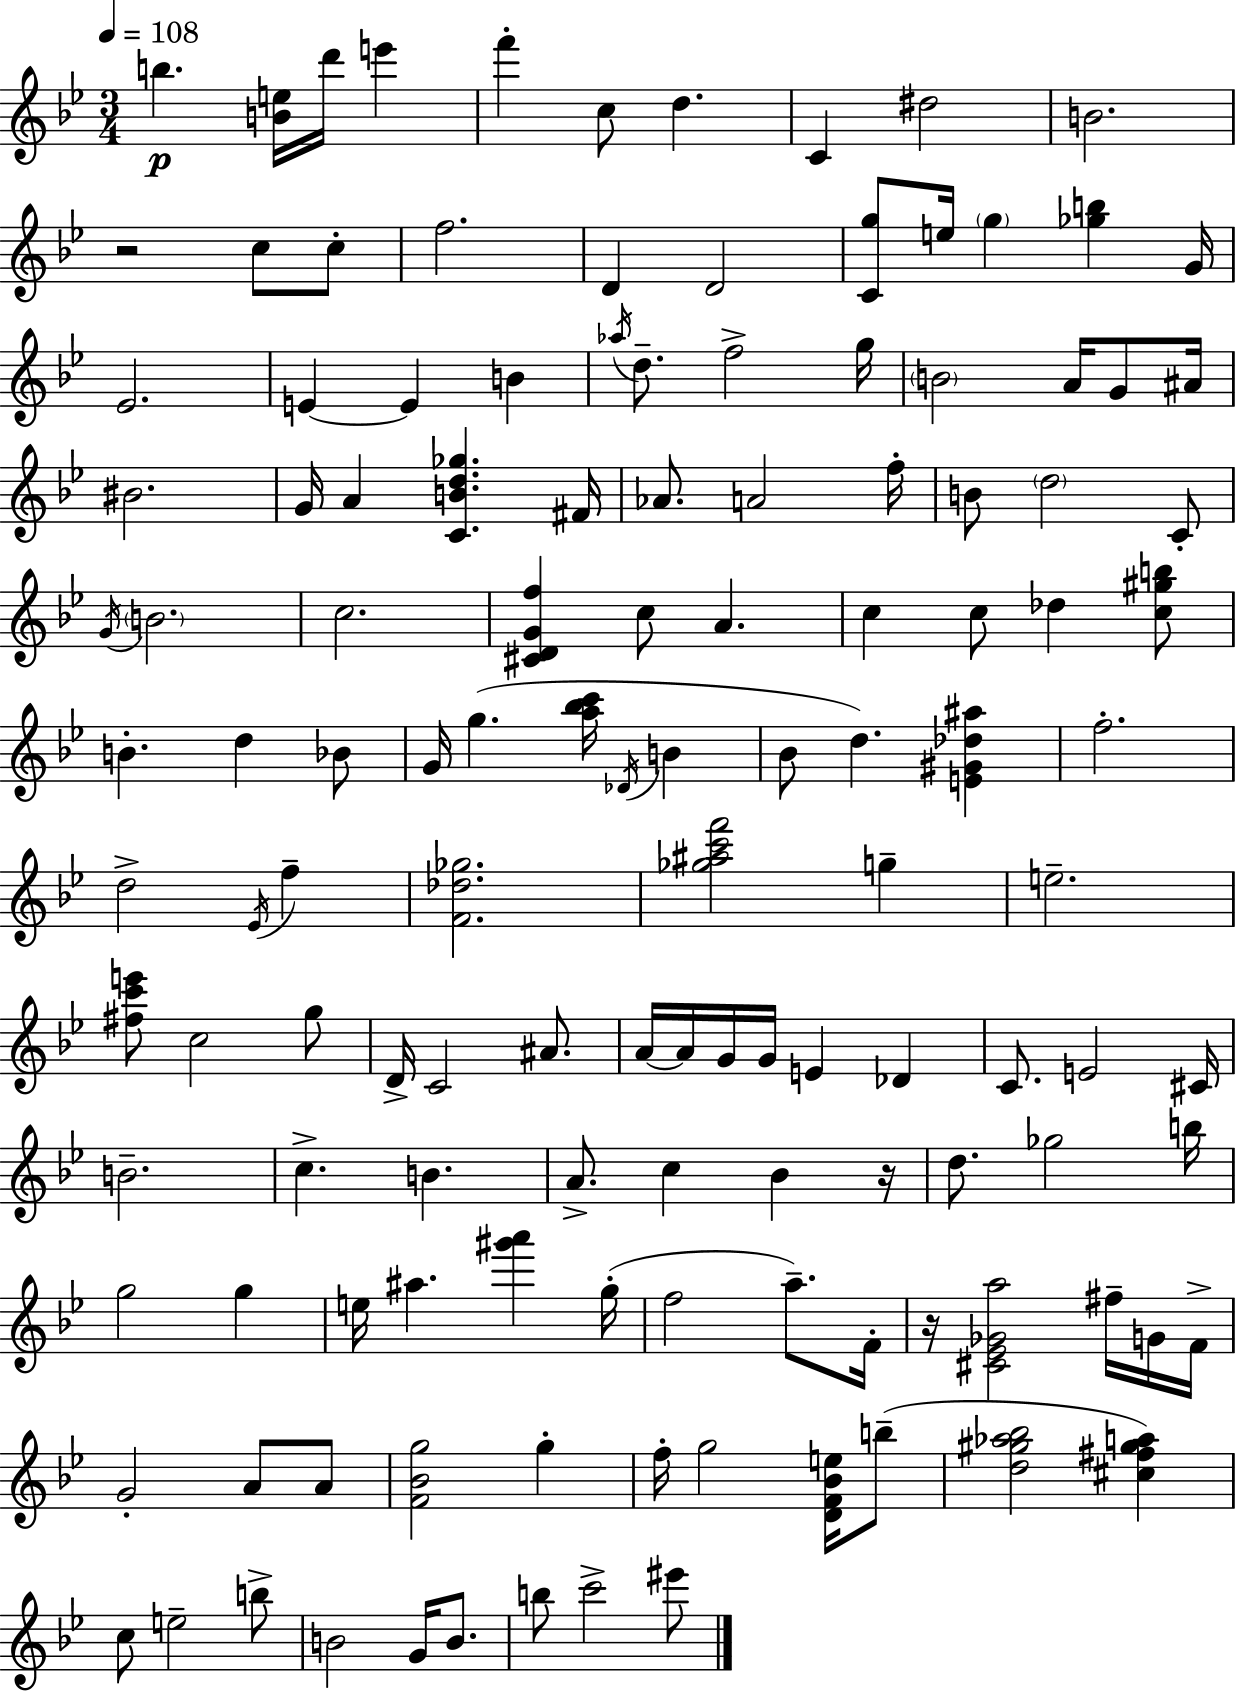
{
  \clef treble
  \numericTimeSignature
  \time 3/4
  \key g \minor
  \tempo 4 = 108
  b''4.\p <b' e''>16 d'''16 e'''4 | f'''4-. c''8 d''4. | c'4 dis''2 | b'2. | \break r2 c''8 c''8-. | f''2. | d'4 d'2 | <c' g''>8 e''16 \parenthesize g''4 <ges'' b''>4 g'16 | \break ees'2. | e'4~ e'4 b'4 | \acciaccatura { aes''16 } d''8.-- f''2-> g''16 | \parenthesize b'2 a'16 g'8 ais'16 | \break bis'2. | g'16 a'4 <c' b' d'' ges''>4. fis'16 | aes'8. a'2 f''16-. | b'8 \parenthesize d''2 c'8-. | \break \acciaccatura { g'16 } \parenthesize b'2. | c''2. | <cis' d' g' f''>4 c''8 a'4. | c''4 c''8 des''4 <c'' gis'' b''>8 | \break b'4.-. d''4 bes'8 | g'16 g''4.( <a'' bes'' c'''>16 \acciaccatura { des'16 } b'4 | bes'8 d''4.) <e' gis' des'' ais''>4 | f''2.-. | \break d''2-> \acciaccatura { ees'16 } f''4-- | <f' des'' ges''>2. | <ges'' ais'' c''' f'''>2 g''4-- | e''2.-- | \break <fis'' c''' e'''>8 c''2 g''8 | d'16-> c'2 ais'8. | a'16~ a'16 g'16 g'16 e'4 des'4 | c'8. e'2 cis'16 | \break b'2.-- | c''4.-> b'4. | a'8.-> c''4 bes'4 r16 | d''8. ges''2 b''16 | \break g''2 g''4 | e''16 ais''4. <gis''' a'''>4 g''16-.( | f''2 a''8.--) f'16-. | r16 <cis' ees' ges' a''>2 fis''16-- g'16 f'16-> | \break g'2-. a'8 a'8 | <f' bes' g''>2 g''4-. | f''16-. g''2 <d' f' bes' e''>16 b''8--( | <d'' gis'' aes'' bes''>2 <cis'' fis'' gis'' a''>4) | \break c''8 e''2-- b''8-> | b'2 g'16 b'8. | b''8 c'''2-> eis'''8 | \bar "|."
}